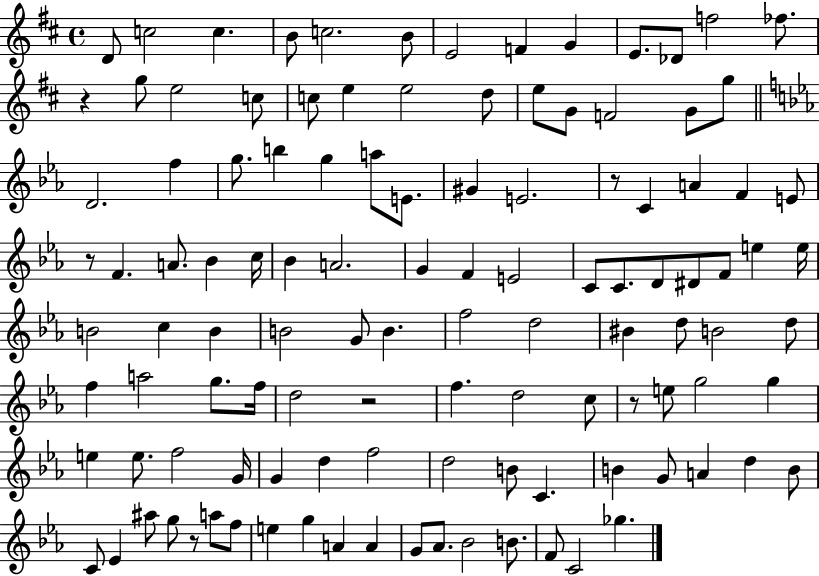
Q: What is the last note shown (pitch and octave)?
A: Gb5